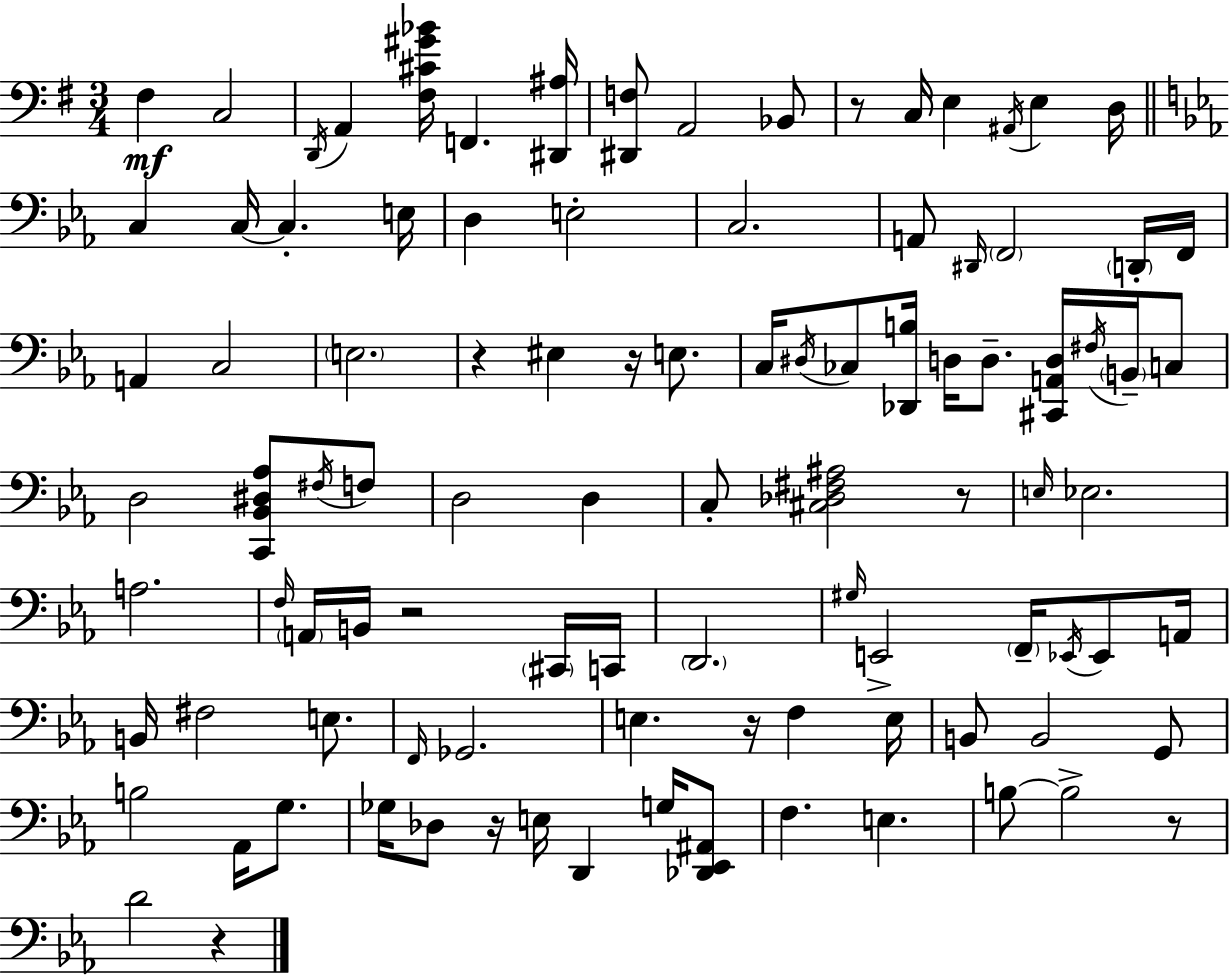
F#3/q C3/h {D2/s} A2/q [F#3,C#4,G#4,Bb4]/s F2/q. [D#2,A#3]/s [D#2,F3]/e A2/h Bb2/e R/e C3/s E3/q {A#2/s} E3/q D3/s C3/q C3/s C3/q. E3/s D3/q E3/h C3/h. A2/e {D#2/s} F2/h D2/s F2/s A2/q C3/h E3/h. R/q E#3/q R/s E3/e. C3/s {D#3/s} Cb3/e [Db2,B3]/s D3/s D3/e. [C#2,A2,D3]/s {F#3/s} B2/s C3/e D3/h [C2,Bb2,D#3,Ab3]/e {F#3/s} F3/e D3/h D3/q C3/e [C#3,Db3,F#3,A#3]/h R/e {E3/s} Eb3/h. A3/h. {F3/s} A2/s B2/s R/h C#2/s C2/s D2/h. {G#3/s} E2/h F2/s {Eb2/s} Eb2/e A2/s B2/s F#3/h E3/e. {F2/s} Gb2/h. E3/q. R/s F3/q E3/s B2/e B2/h G2/e B3/h Ab2/s G3/e. Gb3/s Db3/e R/s E3/s D2/q G3/s [Db2,Eb2,A#2]/e F3/q. E3/q. B3/e B3/h R/e D4/h R/q